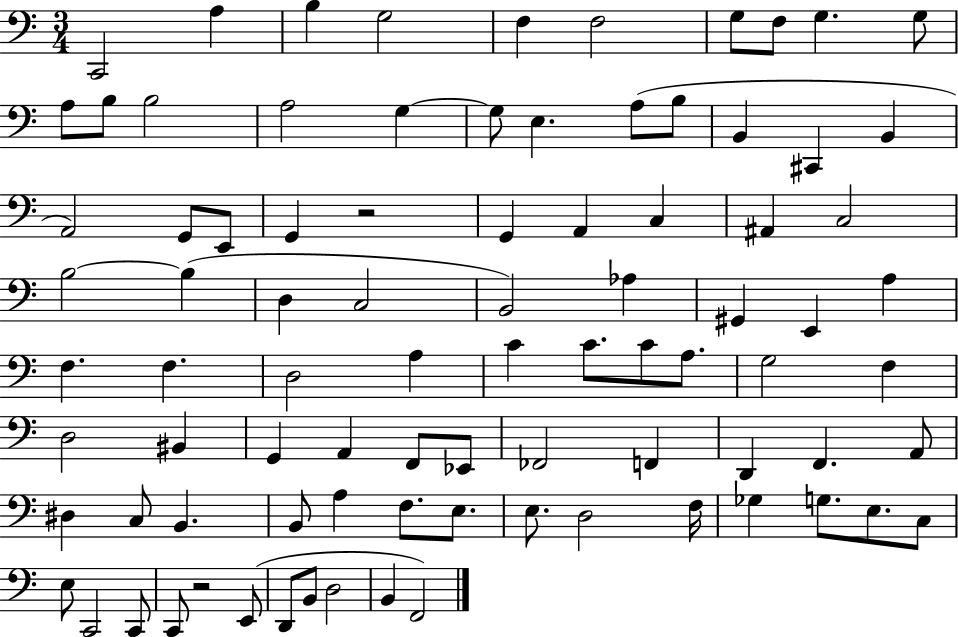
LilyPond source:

{
  \clef bass
  \numericTimeSignature
  \time 3/4
  \key c \major
  c,2 a4 | b4 g2 | f4 f2 | g8 f8 g4. g8 | \break a8 b8 b2 | a2 g4~ | g8 e4. a8( b8 | b,4 cis,4 b,4 | \break a,2) g,8 e,8 | g,4 r2 | g,4 a,4 c4 | ais,4 c2 | \break b2~ b4( | d4 c2 | b,2) aes4 | gis,4 e,4 a4 | \break f4. f4. | d2 a4 | c'4 c'8. c'8 a8. | g2 f4 | \break d2 bis,4 | g,4 a,4 f,8 ees,8 | fes,2 f,4 | d,4 f,4. a,8 | \break dis4 c8 b,4. | b,8 a4 f8. e8. | e8. d2 f16 | ges4 g8. e8. c8 | \break e8 c,2 c,8 | c,8 r2 e,8( | d,8 b,8 d2 | b,4 f,2) | \break \bar "|."
}